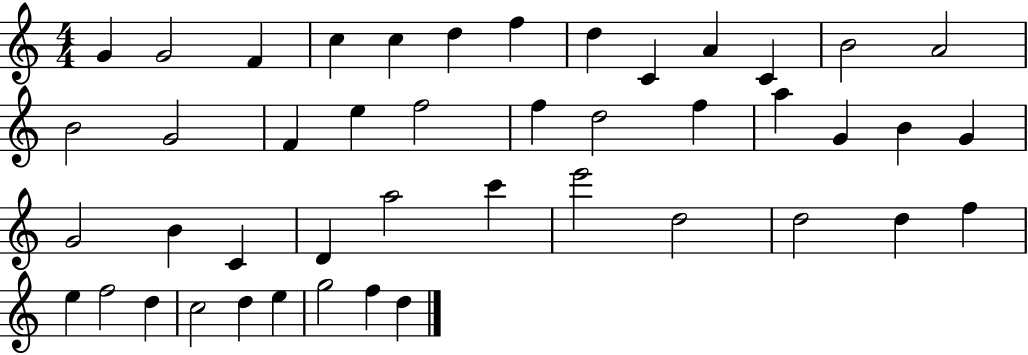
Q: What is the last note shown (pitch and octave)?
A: D5